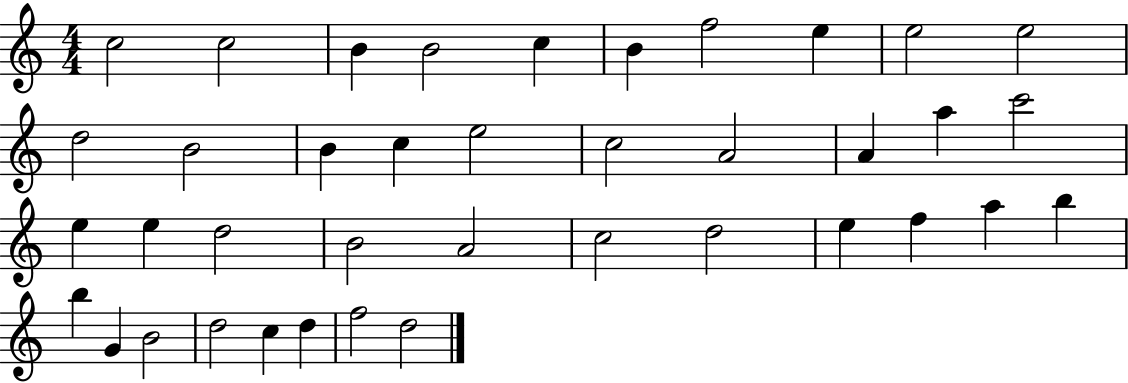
{
  \clef treble
  \numericTimeSignature
  \time 4/4
  \key c \major
  c''2 c''2 | b'4 b'2 c''4 | b'4 f''2 e''4 | e''2 e''2 | \break d''2 b'2 | b'4 c''4 e''2 | c''2 a'2 | a'4 a''4 c'''2 | \break e''4 e''4 d''2 | b'2 a'2 | c''2 d''2 | e''4 f''4 a''4 b''4 | \break b''4 g'4 b'2 | d''2 c''4 d''4 | f''2 d''2 | \bar "|."
}